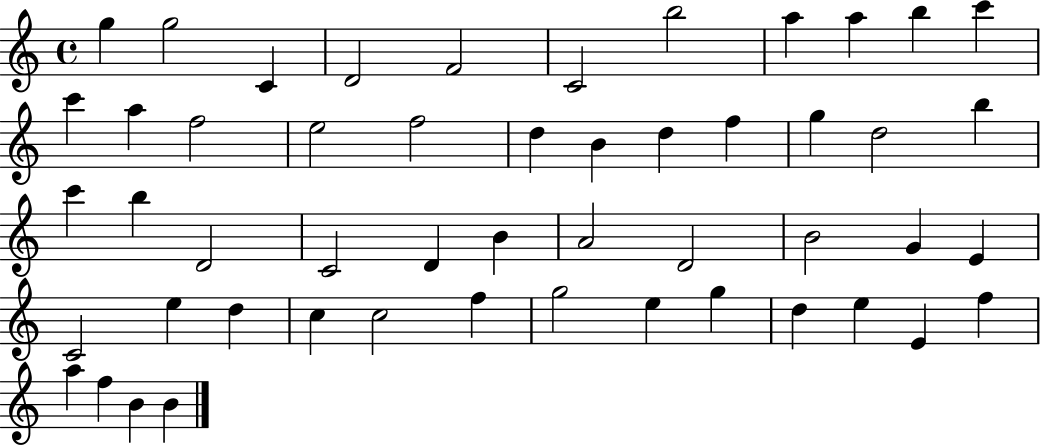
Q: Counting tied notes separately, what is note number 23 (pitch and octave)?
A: B5